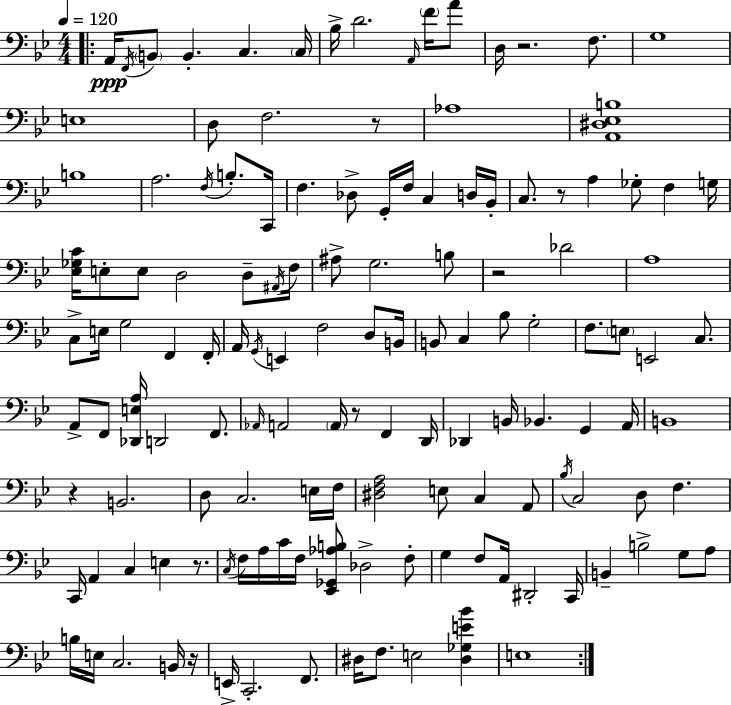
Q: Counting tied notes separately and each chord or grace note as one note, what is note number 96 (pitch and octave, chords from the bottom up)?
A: F3